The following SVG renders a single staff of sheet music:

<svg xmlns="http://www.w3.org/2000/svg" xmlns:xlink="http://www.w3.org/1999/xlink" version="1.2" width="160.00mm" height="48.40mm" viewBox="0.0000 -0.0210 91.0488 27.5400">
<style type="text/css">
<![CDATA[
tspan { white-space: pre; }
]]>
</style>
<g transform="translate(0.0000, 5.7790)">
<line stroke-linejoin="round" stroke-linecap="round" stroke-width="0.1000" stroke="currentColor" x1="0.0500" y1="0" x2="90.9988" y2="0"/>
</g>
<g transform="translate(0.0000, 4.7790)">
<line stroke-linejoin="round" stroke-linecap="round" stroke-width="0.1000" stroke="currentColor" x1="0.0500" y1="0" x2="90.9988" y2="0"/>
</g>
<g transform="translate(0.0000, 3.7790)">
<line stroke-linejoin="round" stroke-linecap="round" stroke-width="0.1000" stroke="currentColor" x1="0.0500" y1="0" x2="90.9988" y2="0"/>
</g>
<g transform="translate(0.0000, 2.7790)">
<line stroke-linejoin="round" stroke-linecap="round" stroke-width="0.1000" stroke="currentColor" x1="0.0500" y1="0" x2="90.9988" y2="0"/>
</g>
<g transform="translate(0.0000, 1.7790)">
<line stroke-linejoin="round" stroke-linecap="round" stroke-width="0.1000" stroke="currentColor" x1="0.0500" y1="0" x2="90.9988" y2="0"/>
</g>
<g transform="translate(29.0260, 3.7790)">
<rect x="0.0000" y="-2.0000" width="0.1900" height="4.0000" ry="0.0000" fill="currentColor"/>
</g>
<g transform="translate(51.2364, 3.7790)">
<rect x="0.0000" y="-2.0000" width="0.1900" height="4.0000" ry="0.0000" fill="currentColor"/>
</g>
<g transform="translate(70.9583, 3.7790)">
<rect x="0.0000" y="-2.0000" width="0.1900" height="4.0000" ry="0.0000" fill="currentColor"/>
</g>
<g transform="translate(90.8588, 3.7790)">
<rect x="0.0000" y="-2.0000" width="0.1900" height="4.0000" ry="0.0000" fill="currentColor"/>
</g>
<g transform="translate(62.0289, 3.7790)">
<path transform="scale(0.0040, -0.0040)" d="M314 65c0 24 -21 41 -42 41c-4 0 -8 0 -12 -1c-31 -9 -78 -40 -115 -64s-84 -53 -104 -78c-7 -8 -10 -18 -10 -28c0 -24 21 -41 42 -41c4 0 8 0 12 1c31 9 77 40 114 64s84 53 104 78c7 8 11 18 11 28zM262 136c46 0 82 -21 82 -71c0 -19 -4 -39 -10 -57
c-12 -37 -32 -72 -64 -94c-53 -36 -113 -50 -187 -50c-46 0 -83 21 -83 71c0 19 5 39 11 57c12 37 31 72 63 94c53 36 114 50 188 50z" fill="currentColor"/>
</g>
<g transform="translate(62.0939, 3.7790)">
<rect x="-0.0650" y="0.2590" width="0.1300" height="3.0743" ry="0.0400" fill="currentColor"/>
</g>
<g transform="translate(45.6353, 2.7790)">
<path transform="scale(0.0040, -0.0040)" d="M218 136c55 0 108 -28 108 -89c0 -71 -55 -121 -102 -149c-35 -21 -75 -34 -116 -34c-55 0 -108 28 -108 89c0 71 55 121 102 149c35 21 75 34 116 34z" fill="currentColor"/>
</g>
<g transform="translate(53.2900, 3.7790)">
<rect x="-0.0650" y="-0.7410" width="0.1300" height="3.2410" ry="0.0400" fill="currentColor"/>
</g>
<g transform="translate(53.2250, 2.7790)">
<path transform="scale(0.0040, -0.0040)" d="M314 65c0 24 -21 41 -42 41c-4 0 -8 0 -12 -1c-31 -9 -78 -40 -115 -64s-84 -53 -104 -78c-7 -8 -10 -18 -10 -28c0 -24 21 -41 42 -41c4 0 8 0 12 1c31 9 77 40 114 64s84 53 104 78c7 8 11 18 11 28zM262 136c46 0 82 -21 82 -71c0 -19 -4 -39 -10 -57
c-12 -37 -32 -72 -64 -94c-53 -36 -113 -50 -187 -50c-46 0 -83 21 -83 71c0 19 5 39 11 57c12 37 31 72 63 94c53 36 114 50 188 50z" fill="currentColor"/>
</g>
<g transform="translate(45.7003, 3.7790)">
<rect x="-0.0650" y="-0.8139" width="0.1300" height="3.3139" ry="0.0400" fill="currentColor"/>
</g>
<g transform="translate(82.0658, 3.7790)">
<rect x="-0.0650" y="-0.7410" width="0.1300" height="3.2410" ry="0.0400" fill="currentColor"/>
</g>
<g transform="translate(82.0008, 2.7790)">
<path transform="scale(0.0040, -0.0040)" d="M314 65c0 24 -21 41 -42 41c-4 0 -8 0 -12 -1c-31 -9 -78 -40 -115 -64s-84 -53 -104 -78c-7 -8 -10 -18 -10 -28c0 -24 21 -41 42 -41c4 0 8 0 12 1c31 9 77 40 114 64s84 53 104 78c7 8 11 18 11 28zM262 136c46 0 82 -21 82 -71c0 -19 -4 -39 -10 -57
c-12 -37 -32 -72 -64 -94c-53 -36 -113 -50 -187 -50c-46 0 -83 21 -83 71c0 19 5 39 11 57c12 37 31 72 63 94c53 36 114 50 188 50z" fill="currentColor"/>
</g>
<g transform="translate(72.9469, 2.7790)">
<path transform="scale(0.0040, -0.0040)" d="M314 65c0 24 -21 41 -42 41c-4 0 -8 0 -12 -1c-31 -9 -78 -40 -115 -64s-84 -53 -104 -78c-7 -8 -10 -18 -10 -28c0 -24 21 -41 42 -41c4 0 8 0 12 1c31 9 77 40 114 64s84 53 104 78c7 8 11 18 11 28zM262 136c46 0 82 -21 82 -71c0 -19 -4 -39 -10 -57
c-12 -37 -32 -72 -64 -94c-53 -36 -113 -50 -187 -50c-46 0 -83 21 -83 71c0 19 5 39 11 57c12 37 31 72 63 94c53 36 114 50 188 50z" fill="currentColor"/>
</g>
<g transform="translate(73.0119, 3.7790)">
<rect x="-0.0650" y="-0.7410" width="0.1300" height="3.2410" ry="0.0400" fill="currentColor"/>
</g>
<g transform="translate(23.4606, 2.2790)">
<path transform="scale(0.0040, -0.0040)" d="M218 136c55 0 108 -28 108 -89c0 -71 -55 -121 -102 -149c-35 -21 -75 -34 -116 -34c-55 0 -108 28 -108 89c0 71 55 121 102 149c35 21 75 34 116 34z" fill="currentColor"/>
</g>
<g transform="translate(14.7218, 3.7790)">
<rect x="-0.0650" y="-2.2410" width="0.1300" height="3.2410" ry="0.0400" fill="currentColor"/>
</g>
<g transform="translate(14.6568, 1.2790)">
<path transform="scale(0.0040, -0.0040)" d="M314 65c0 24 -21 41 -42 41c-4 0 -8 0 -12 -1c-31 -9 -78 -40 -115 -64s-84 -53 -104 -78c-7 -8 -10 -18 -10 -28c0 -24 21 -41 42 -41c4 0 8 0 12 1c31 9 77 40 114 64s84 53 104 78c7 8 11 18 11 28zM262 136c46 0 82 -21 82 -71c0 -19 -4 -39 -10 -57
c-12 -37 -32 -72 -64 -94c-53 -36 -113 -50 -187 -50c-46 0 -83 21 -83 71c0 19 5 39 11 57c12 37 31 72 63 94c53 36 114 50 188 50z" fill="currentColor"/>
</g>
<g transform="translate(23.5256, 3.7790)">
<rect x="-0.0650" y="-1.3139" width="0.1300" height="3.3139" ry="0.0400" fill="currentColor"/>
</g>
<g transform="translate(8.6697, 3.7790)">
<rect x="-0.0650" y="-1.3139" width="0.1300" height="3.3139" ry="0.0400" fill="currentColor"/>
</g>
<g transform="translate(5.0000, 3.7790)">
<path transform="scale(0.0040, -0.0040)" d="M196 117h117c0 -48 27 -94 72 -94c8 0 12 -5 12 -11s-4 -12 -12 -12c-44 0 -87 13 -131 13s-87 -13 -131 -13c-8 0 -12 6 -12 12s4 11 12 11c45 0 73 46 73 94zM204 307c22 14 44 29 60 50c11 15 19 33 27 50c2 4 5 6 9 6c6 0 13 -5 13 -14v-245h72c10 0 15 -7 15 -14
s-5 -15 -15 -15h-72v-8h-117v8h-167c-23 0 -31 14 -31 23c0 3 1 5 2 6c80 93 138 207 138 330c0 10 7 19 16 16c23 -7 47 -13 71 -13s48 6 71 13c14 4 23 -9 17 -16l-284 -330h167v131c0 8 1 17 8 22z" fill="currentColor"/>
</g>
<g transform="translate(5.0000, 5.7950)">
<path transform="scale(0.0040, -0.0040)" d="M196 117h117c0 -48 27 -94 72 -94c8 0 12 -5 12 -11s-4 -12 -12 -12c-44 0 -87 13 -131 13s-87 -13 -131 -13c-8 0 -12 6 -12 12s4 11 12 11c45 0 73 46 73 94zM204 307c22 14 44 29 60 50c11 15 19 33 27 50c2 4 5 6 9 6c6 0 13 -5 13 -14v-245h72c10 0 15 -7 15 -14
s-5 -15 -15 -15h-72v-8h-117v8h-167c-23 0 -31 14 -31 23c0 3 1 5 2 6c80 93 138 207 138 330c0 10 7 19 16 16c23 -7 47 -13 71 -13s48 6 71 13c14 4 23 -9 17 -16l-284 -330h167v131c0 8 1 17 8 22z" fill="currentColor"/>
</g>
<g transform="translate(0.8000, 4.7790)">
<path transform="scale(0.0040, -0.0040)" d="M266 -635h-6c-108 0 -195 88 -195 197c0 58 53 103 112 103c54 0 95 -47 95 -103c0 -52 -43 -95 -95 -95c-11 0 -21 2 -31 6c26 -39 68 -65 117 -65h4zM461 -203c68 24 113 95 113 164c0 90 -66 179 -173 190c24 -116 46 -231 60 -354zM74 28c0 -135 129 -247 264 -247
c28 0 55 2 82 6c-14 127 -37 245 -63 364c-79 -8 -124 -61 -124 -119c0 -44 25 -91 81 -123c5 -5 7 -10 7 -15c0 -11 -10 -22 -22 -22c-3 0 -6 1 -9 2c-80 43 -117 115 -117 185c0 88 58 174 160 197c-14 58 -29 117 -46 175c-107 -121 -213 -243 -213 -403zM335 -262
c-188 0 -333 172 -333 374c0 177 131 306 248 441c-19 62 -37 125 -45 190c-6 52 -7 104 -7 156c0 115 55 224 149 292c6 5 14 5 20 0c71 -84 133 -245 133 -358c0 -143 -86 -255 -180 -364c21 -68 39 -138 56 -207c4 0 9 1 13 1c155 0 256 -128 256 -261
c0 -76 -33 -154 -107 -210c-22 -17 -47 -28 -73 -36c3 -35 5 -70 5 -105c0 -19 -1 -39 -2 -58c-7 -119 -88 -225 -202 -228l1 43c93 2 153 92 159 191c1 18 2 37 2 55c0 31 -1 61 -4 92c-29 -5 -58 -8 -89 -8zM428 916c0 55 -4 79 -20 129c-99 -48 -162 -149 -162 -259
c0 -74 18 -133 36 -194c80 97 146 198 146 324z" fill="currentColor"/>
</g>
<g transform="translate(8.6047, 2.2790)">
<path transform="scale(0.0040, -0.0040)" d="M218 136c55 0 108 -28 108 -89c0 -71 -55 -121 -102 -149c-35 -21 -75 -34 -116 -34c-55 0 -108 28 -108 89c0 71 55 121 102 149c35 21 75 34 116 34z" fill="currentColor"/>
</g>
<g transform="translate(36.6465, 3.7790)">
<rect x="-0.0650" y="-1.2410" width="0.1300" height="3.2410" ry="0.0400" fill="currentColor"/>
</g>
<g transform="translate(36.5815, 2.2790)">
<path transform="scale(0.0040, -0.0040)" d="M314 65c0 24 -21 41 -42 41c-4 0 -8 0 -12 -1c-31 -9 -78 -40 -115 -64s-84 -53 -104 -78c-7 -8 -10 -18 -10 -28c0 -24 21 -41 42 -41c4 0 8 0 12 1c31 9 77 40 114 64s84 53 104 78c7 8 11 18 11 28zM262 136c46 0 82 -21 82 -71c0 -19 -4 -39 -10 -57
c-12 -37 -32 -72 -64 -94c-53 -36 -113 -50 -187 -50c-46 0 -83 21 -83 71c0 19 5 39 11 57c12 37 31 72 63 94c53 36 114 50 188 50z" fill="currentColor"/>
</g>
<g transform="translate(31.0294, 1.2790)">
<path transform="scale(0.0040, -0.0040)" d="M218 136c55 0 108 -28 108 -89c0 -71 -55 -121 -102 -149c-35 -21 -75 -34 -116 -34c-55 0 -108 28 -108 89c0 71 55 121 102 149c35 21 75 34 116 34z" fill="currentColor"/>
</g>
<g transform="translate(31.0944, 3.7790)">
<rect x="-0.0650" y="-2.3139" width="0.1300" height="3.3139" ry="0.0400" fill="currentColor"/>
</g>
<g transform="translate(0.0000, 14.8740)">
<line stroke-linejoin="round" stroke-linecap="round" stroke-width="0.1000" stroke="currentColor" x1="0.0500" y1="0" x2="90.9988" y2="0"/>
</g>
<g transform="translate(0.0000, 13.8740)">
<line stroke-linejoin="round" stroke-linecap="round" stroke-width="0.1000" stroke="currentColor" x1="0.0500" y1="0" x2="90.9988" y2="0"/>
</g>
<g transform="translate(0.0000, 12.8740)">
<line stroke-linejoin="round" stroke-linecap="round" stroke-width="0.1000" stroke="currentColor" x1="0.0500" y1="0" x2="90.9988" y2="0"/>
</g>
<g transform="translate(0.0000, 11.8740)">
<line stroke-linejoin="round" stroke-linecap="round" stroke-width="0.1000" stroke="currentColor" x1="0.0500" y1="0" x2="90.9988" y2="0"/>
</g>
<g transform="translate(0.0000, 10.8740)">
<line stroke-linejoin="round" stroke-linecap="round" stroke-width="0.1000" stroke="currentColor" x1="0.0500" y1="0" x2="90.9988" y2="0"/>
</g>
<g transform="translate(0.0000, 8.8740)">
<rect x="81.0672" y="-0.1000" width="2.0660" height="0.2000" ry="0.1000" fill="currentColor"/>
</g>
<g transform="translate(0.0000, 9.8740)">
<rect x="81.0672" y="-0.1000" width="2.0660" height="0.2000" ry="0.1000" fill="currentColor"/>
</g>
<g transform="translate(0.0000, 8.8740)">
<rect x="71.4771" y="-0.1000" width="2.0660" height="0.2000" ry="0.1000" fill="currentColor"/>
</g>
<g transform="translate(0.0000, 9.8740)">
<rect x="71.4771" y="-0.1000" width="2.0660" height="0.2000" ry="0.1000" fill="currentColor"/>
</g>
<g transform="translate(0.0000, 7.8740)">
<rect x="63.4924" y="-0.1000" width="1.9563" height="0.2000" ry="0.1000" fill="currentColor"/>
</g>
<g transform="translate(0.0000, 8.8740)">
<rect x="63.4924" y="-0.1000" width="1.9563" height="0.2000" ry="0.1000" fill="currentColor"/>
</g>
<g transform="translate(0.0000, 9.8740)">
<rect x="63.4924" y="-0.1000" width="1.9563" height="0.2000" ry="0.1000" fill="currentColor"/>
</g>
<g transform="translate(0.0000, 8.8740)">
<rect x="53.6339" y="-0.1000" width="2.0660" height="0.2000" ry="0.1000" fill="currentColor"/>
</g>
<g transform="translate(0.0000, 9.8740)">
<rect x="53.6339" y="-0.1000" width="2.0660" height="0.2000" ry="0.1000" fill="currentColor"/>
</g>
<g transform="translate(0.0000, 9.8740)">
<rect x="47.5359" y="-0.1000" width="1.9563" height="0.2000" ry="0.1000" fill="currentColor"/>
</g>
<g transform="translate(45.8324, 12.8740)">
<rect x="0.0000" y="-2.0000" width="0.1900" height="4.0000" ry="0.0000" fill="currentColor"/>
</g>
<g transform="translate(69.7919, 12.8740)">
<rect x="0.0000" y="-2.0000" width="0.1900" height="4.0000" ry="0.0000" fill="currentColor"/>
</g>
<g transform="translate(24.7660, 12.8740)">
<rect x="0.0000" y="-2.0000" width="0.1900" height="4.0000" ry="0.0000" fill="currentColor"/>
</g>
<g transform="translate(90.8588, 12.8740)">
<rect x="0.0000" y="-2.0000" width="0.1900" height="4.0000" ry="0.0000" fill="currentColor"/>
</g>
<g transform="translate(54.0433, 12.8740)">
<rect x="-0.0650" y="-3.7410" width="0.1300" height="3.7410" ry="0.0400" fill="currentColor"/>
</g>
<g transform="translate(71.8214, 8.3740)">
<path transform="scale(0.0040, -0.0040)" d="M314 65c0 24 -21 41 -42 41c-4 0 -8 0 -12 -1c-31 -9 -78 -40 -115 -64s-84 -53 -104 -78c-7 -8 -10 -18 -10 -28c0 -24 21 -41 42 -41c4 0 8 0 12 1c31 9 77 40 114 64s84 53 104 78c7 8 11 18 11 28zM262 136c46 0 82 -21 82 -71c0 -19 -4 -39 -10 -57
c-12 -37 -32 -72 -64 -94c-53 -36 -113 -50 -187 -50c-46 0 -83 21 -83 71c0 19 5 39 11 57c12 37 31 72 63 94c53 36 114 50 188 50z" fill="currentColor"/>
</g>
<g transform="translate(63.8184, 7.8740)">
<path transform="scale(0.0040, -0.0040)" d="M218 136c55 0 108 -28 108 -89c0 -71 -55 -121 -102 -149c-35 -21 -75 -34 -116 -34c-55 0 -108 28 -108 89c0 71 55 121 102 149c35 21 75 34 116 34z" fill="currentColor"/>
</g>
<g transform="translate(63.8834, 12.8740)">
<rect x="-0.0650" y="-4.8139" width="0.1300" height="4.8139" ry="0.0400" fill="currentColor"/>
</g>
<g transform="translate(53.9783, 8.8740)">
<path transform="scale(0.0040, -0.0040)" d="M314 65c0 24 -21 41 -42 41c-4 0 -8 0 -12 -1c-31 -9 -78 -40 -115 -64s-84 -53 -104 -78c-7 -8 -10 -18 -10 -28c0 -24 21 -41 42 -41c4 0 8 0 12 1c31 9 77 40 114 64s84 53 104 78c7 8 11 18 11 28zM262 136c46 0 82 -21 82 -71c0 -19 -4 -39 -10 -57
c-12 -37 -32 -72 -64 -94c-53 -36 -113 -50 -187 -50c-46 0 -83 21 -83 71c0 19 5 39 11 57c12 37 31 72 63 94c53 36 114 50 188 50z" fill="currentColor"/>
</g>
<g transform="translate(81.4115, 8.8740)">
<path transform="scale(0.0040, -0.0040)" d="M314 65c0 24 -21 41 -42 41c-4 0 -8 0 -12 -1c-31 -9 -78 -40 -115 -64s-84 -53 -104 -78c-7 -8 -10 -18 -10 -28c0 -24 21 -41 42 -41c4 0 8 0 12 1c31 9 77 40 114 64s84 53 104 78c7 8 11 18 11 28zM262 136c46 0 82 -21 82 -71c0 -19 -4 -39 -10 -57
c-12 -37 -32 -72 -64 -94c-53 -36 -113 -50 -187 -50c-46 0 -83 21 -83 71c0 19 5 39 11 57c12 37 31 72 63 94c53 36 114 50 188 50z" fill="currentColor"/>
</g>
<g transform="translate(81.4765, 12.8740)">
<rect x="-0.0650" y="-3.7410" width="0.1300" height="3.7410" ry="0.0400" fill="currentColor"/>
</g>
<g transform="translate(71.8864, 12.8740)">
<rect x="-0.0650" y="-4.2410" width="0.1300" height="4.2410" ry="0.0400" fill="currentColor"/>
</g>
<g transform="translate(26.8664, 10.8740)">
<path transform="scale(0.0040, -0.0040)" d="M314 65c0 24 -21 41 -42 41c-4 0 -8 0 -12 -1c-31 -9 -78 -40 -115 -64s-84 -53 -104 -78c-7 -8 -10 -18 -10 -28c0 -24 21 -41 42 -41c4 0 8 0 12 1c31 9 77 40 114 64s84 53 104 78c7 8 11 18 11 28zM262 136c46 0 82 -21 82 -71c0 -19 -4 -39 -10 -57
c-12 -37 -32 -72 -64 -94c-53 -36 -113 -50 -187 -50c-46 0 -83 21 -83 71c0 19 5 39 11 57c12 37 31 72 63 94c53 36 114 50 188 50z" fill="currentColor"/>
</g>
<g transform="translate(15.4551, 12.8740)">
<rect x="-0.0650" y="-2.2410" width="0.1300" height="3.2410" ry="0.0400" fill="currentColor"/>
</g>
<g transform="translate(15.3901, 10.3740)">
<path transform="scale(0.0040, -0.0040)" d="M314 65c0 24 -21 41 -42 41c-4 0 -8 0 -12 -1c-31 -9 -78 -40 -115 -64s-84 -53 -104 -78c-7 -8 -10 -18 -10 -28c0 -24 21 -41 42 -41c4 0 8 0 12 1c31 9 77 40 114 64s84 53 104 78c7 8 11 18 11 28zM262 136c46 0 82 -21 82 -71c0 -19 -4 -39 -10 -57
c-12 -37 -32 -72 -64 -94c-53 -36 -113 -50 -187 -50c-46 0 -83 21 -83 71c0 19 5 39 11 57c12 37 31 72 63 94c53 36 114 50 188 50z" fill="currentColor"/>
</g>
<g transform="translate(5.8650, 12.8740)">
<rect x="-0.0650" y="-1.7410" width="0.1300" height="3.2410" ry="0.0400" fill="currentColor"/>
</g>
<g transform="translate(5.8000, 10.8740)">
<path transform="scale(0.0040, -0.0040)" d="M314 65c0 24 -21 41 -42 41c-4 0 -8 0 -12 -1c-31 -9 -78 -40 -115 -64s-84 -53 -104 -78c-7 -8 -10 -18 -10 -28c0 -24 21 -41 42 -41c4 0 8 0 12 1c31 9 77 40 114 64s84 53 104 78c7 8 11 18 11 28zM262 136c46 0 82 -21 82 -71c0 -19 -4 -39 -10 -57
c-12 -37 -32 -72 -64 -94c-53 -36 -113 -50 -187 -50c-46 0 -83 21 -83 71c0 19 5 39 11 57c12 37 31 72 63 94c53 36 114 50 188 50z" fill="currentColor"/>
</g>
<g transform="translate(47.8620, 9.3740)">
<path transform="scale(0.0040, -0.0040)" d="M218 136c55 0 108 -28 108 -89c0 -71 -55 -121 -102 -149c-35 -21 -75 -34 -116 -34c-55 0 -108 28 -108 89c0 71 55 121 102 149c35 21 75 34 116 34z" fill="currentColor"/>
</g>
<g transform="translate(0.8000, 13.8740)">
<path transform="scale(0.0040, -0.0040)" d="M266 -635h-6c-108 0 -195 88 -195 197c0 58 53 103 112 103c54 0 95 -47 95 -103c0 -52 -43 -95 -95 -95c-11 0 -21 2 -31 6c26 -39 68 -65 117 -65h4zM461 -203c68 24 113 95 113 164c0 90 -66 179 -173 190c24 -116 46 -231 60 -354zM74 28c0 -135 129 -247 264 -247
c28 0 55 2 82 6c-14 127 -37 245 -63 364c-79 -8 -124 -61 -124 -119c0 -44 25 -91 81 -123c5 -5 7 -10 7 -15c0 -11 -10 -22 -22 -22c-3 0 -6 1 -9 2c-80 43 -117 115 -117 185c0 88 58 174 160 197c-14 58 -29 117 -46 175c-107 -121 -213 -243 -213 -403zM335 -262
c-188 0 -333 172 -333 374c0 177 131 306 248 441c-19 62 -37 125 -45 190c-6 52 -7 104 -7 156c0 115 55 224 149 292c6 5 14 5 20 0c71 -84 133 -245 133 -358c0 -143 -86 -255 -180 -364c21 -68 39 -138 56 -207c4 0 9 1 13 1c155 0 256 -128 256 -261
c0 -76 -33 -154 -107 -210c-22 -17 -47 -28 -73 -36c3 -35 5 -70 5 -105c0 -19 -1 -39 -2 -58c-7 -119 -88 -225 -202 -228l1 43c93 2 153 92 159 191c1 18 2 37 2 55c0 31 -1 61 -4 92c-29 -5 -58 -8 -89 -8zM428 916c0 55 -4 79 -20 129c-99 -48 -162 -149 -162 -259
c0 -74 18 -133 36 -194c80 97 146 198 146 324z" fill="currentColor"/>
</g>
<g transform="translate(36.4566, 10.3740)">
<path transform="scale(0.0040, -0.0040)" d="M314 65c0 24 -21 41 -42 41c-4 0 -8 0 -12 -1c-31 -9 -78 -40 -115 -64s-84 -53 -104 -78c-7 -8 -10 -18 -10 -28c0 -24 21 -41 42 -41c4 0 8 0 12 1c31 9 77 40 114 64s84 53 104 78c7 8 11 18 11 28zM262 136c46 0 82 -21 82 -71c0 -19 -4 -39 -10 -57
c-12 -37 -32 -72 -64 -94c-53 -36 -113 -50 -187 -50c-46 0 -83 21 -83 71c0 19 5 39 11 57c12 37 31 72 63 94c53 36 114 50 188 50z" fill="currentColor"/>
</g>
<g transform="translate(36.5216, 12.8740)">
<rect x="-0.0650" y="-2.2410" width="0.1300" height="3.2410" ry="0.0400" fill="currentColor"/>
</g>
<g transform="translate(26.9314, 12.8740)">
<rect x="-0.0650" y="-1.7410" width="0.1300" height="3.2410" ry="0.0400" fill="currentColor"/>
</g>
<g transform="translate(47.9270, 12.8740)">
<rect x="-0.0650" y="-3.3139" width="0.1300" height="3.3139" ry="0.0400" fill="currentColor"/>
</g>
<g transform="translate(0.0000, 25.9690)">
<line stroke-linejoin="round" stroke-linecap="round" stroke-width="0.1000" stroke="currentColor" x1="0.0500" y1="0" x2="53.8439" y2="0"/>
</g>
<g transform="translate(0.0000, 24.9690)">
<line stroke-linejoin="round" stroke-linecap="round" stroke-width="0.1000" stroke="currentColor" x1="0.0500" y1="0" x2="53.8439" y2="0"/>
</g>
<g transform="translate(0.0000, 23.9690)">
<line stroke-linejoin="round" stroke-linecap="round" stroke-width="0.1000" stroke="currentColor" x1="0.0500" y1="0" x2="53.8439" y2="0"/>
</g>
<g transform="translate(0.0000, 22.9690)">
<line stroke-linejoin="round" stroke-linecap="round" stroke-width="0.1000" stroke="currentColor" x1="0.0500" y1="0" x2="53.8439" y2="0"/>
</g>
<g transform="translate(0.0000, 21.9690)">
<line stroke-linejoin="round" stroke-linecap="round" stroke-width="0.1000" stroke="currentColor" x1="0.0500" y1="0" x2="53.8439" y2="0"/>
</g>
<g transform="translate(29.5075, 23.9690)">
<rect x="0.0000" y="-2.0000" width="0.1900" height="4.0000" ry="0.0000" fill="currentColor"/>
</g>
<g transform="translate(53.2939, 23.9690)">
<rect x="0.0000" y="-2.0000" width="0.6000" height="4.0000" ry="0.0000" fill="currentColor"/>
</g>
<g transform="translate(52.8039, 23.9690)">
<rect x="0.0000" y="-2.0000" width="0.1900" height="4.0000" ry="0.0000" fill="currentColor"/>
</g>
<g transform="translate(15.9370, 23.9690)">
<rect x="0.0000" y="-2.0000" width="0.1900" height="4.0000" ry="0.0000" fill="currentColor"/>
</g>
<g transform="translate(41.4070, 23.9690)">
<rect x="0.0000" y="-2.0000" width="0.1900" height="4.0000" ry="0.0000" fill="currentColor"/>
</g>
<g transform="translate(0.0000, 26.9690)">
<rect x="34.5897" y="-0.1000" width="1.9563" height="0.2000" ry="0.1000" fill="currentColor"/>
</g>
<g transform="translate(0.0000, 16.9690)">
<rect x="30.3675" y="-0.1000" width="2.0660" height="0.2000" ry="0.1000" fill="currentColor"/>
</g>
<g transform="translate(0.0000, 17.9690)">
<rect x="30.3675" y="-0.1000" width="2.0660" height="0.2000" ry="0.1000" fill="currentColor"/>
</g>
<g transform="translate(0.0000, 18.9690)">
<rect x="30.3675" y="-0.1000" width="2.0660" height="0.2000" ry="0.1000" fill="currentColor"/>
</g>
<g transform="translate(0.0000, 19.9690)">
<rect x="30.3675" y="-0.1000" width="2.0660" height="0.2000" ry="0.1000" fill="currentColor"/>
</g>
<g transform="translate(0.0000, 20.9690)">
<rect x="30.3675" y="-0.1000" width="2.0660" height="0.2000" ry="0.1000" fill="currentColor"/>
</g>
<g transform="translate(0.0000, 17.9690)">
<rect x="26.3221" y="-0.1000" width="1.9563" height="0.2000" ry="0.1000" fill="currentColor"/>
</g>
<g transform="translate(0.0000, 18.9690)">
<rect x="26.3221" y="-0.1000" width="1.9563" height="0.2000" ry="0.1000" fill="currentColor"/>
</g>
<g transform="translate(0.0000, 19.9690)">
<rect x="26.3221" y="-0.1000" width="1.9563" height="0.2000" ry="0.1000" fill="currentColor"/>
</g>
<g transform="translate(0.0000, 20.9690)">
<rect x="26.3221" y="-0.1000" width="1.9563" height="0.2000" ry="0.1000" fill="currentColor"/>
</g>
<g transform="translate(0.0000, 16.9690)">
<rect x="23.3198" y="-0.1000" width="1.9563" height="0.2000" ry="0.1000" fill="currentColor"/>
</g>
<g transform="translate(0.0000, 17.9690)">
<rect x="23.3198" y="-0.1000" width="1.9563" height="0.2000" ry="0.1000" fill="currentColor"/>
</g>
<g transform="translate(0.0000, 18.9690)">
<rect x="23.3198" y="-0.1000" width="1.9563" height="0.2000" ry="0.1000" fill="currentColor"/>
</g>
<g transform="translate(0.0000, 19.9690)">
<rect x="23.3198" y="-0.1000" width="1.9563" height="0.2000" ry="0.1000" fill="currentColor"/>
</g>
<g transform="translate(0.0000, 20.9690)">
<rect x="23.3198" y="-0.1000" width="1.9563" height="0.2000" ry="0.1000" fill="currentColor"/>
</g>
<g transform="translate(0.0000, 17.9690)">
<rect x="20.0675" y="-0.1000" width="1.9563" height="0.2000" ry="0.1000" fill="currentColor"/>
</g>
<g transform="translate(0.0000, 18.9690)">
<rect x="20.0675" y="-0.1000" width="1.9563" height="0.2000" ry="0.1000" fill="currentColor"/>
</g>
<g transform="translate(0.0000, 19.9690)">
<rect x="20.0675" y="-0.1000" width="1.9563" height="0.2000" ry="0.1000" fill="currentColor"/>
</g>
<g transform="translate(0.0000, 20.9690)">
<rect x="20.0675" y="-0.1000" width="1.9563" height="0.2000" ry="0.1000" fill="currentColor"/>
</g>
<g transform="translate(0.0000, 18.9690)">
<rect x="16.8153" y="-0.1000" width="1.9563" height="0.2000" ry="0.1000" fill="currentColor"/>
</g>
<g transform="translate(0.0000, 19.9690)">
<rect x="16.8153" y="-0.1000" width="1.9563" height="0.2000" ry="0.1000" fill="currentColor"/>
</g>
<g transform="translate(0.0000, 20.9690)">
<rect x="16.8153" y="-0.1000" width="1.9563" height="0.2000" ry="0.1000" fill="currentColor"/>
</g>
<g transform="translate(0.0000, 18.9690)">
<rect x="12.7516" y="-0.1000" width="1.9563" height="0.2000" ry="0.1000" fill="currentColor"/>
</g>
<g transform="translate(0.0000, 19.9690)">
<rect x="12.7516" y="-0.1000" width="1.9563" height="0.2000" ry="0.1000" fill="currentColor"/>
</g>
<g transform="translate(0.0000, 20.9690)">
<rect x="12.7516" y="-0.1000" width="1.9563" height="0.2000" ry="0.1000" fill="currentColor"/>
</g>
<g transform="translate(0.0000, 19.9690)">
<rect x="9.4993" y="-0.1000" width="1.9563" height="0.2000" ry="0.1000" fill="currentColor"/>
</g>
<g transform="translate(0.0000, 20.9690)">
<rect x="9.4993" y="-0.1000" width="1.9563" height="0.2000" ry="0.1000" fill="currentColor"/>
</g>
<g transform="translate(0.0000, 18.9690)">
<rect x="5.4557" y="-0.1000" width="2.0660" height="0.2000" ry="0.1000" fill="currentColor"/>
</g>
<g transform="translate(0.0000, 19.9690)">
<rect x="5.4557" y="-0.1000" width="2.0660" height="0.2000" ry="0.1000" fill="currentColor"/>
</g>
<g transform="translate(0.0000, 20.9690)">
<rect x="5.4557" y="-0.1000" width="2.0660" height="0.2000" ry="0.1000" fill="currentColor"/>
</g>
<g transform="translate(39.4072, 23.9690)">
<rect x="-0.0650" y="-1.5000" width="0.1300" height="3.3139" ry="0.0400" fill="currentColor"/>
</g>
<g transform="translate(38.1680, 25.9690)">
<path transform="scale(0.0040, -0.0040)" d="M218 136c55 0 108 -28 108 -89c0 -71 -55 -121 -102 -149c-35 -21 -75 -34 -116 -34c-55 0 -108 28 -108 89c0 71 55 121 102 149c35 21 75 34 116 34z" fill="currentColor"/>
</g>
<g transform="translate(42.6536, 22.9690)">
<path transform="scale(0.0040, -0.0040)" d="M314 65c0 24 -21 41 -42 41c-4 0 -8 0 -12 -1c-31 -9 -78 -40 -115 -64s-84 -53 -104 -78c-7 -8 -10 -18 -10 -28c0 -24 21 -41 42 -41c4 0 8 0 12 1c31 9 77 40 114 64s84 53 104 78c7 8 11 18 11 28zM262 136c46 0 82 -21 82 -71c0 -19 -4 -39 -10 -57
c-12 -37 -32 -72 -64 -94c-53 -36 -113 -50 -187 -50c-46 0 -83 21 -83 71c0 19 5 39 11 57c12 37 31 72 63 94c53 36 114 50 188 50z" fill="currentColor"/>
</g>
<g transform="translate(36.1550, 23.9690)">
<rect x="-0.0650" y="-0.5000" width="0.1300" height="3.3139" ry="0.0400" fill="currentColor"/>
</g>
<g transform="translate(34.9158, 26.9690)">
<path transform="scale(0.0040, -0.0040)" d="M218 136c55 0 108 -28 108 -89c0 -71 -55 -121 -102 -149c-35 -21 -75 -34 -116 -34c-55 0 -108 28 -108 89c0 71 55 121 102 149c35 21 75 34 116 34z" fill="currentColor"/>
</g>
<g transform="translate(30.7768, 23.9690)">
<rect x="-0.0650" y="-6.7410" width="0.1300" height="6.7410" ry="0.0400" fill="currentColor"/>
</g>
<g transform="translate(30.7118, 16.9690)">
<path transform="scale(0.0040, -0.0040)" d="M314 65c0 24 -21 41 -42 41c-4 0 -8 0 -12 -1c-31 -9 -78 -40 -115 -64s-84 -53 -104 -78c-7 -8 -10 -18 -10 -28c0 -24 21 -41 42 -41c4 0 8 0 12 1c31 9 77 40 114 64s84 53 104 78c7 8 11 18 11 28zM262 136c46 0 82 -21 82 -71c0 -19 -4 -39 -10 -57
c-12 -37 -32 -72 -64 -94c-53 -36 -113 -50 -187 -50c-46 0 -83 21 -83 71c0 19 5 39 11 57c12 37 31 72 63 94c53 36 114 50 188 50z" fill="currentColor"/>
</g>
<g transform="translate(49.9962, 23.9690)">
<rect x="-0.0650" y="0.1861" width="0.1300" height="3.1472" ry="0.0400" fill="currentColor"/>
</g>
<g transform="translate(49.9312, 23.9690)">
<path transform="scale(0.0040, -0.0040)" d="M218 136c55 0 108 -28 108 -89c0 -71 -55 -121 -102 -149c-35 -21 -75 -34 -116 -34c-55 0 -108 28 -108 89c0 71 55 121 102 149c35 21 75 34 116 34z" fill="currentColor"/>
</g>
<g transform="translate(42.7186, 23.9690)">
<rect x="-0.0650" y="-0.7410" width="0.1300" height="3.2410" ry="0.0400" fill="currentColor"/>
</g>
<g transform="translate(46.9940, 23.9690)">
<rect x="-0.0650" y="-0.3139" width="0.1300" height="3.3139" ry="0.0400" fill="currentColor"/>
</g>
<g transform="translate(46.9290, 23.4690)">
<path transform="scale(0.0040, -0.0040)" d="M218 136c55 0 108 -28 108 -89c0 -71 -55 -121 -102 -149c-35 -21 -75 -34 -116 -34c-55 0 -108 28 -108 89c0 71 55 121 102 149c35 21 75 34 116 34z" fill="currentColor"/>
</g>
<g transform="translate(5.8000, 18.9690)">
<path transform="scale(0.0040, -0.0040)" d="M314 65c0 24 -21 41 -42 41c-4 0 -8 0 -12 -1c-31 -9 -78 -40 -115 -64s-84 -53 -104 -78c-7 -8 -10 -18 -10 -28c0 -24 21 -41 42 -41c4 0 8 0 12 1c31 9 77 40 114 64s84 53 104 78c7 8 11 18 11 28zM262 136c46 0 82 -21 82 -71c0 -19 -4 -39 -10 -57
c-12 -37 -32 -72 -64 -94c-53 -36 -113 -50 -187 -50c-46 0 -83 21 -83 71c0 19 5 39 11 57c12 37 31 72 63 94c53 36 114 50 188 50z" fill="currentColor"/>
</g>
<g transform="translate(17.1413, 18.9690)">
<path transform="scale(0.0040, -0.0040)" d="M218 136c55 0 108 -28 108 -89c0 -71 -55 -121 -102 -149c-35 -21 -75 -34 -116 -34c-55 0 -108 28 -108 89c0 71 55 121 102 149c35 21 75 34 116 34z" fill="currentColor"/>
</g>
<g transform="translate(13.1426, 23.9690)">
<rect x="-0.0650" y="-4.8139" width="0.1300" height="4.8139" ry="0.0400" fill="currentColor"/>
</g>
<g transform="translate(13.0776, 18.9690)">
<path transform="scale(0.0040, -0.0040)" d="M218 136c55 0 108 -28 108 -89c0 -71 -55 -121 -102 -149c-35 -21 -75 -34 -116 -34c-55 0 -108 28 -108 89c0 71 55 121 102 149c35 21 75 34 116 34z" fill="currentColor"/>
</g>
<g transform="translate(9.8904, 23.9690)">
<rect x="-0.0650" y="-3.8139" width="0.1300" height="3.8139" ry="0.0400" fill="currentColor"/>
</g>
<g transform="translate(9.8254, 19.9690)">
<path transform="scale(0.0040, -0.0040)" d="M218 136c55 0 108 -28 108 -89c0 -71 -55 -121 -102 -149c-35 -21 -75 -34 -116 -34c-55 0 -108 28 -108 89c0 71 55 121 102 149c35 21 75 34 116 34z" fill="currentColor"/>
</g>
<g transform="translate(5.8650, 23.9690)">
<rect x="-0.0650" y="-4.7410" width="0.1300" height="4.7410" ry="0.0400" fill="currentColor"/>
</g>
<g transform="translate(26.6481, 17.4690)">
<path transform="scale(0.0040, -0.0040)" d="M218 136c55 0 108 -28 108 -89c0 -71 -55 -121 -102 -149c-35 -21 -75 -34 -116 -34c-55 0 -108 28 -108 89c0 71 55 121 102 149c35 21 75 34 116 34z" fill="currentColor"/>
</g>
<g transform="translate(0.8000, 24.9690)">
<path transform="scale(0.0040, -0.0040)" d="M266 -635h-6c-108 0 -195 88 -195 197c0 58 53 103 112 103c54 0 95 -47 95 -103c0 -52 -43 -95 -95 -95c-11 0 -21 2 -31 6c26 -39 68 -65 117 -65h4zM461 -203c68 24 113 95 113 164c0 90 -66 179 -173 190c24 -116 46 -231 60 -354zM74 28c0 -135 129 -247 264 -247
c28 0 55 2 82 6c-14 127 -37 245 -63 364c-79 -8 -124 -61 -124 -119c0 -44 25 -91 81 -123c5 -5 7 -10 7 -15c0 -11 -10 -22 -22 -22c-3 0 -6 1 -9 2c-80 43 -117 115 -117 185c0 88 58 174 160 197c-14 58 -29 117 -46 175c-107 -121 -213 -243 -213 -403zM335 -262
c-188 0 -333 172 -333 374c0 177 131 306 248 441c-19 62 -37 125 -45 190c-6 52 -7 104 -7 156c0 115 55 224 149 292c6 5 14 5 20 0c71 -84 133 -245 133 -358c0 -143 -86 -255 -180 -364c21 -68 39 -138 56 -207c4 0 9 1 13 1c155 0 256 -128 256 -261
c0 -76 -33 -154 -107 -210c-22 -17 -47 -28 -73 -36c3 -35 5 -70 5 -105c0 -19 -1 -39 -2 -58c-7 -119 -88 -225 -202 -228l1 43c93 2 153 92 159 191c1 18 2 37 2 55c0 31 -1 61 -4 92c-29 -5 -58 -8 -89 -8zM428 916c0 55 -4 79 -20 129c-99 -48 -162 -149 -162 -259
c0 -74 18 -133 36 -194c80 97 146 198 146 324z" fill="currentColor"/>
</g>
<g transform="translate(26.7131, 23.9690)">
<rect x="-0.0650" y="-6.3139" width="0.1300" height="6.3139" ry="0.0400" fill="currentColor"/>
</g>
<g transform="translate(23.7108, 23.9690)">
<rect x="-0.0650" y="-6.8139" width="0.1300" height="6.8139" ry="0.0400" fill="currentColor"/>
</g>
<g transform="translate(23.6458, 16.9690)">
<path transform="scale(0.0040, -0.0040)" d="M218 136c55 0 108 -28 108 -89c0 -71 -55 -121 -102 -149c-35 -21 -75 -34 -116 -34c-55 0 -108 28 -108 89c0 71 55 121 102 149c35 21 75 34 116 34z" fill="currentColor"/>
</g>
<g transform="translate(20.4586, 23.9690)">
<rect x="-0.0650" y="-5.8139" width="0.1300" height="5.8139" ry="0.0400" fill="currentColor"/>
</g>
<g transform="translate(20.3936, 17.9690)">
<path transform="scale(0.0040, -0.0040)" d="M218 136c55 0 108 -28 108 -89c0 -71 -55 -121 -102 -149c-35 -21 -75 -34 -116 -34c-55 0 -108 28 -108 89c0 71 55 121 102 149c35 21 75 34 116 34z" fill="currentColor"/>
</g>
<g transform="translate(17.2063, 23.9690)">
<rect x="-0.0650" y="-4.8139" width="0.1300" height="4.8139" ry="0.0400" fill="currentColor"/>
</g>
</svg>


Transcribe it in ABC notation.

X:1
T:
M:4/4
L:1/8
K:C
e2 g4 e2 | g2 e4 d2 | d4 B4 | d4 d4 |
f4 g4 | f4 g4 | b2 c'4 e'2 | d'4 c'4 |
e'4 c'2 e'2 | e'2 g'2 b'2 a'2 | b'4 C2 E2 | d4 c2 B2 |]